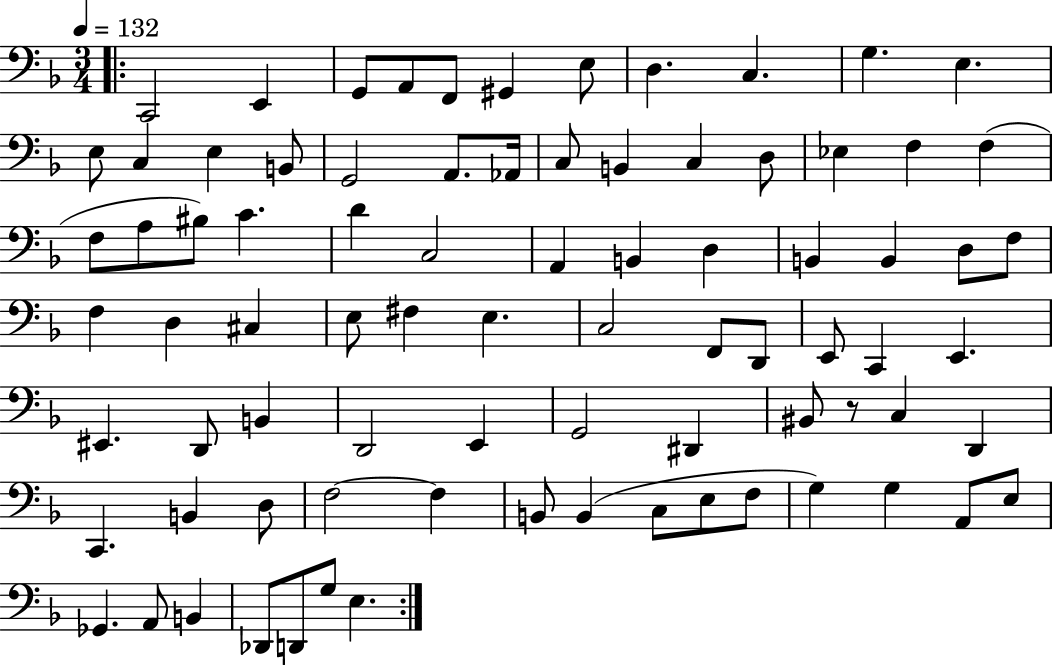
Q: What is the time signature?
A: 3/4